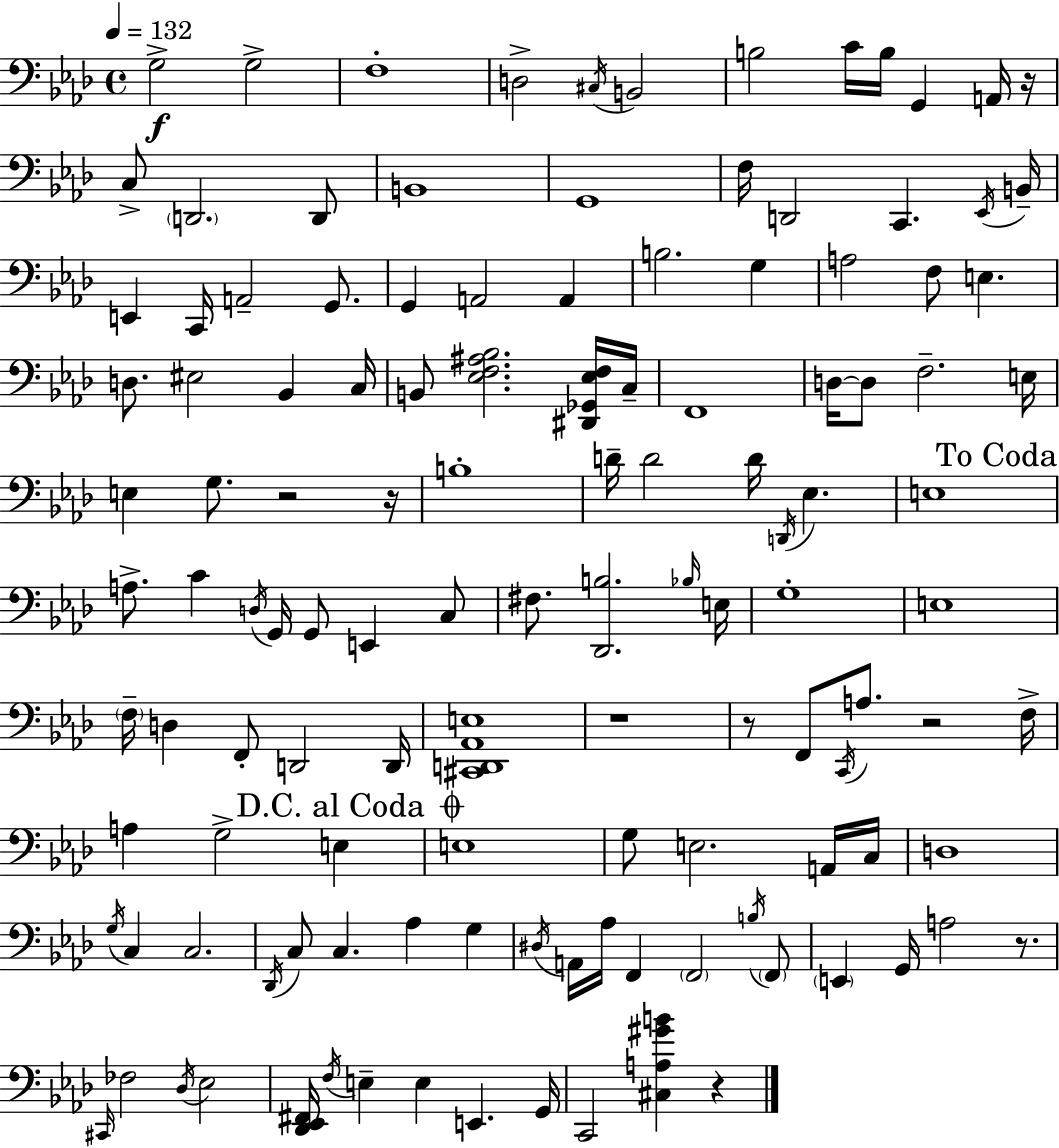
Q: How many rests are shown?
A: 8